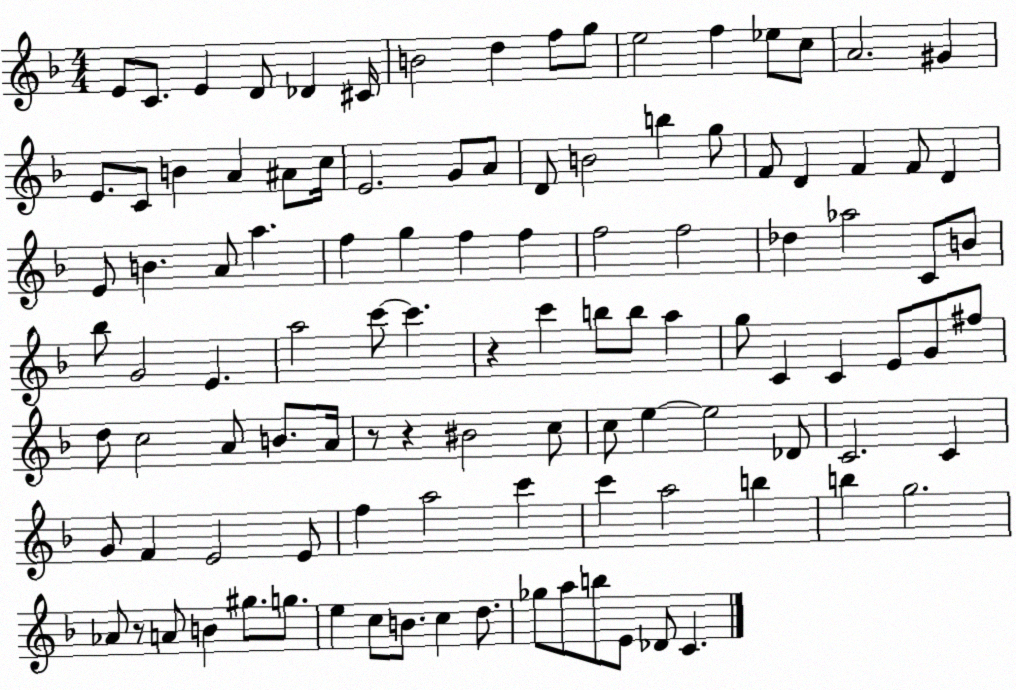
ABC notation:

X:1
T:
M:4/4
L:1/8
K:F
E C3/2 E2 D _D2 ^C/2 | =B4 d2 f g | e4 f2 _e c | A6 ^G2 |
E3/2 C =B2 A2 ^A c/2 | E6 G A | D =B4 =b2 g | F D2 F2 F D2 |
E =B3 A a3 | f2 g2 f2 f2 | f4 f4 | _d2 _a4 C =B |
b G4 E3 | a4 c'- c'3 | z2 c'2 =b =b a2 | g C2 C2 E G ^f |
d c4 A =B3/2 A/2 | z z2 ^B4 c | c e2- e4 _D | C6 C2 |
G F2 E4 E | f2 a4 c'2 | c'2 a4 =b2 | =b2 g6 |
_A z =A =B2 ^g3/2 =g3/2 | e2 c =B3/2 c2 d3/2 | _g a =b E _D C3 |]